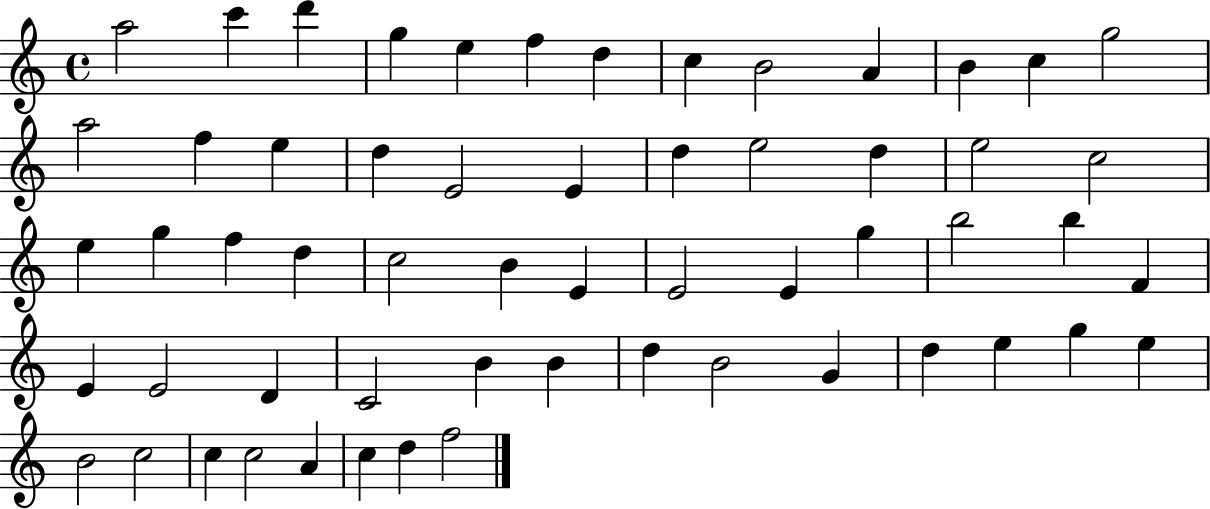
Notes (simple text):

A5/h C6/q D6/q G5/q E5/q F5/q D5/q C5/q B4/h A4/q B4/q C5/q G5/h A5/h F5/q E5/q D5/q E4/h E4/q D5/q E5/h D5/q E5/h C5/h E5/q G5/q F5/q D5/q C5/h B4/q E4/q E4/h E4/q G5/q B5/h B5/q F4/q E4/q E4/h D4/q C4/h B4/q B4/q D5/q B4/h G4/q D5/q E5/q G5/q E5/q B4/h C5/h C5/q C5/h A4/q C5/q D5/q F5/h